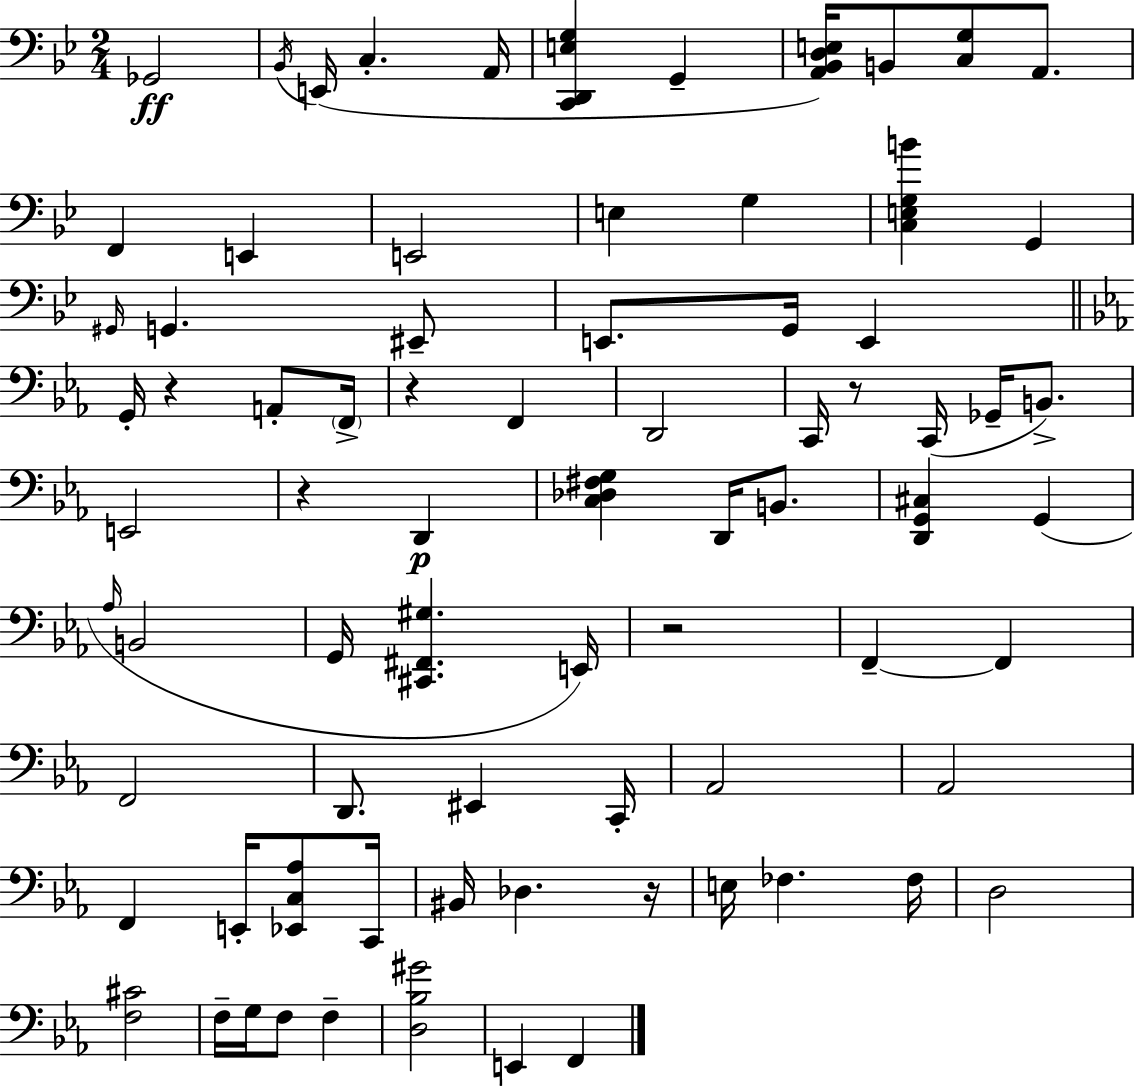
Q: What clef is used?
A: bass